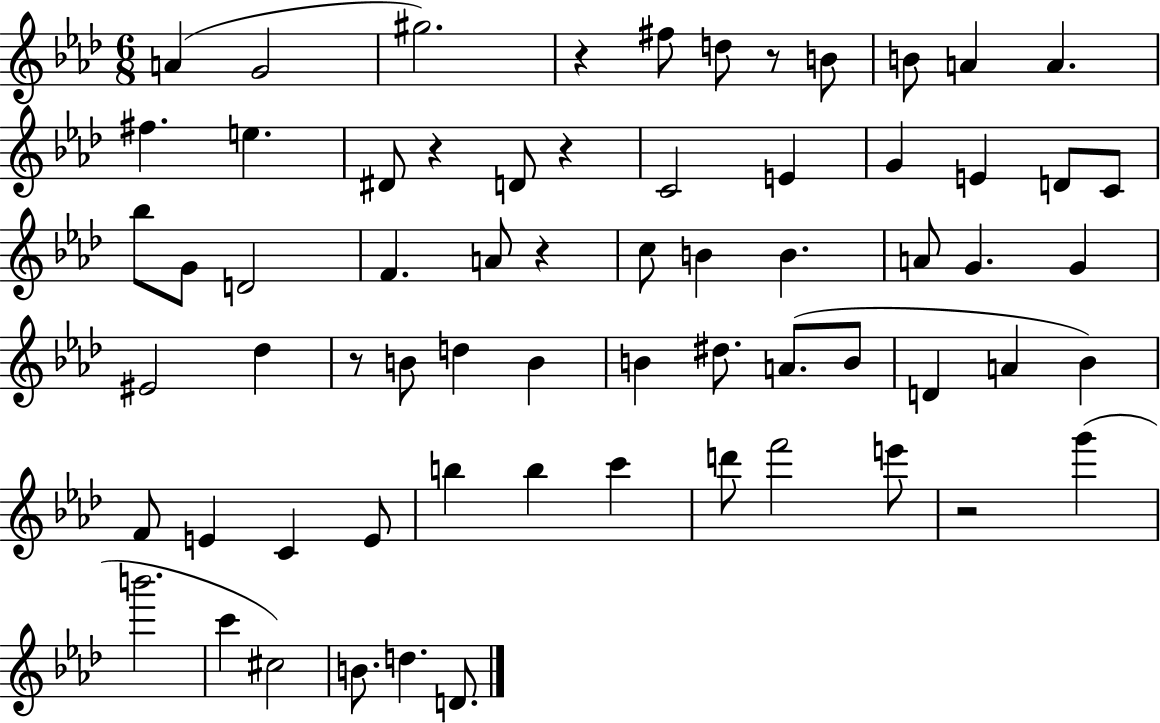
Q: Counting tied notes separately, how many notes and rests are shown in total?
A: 66